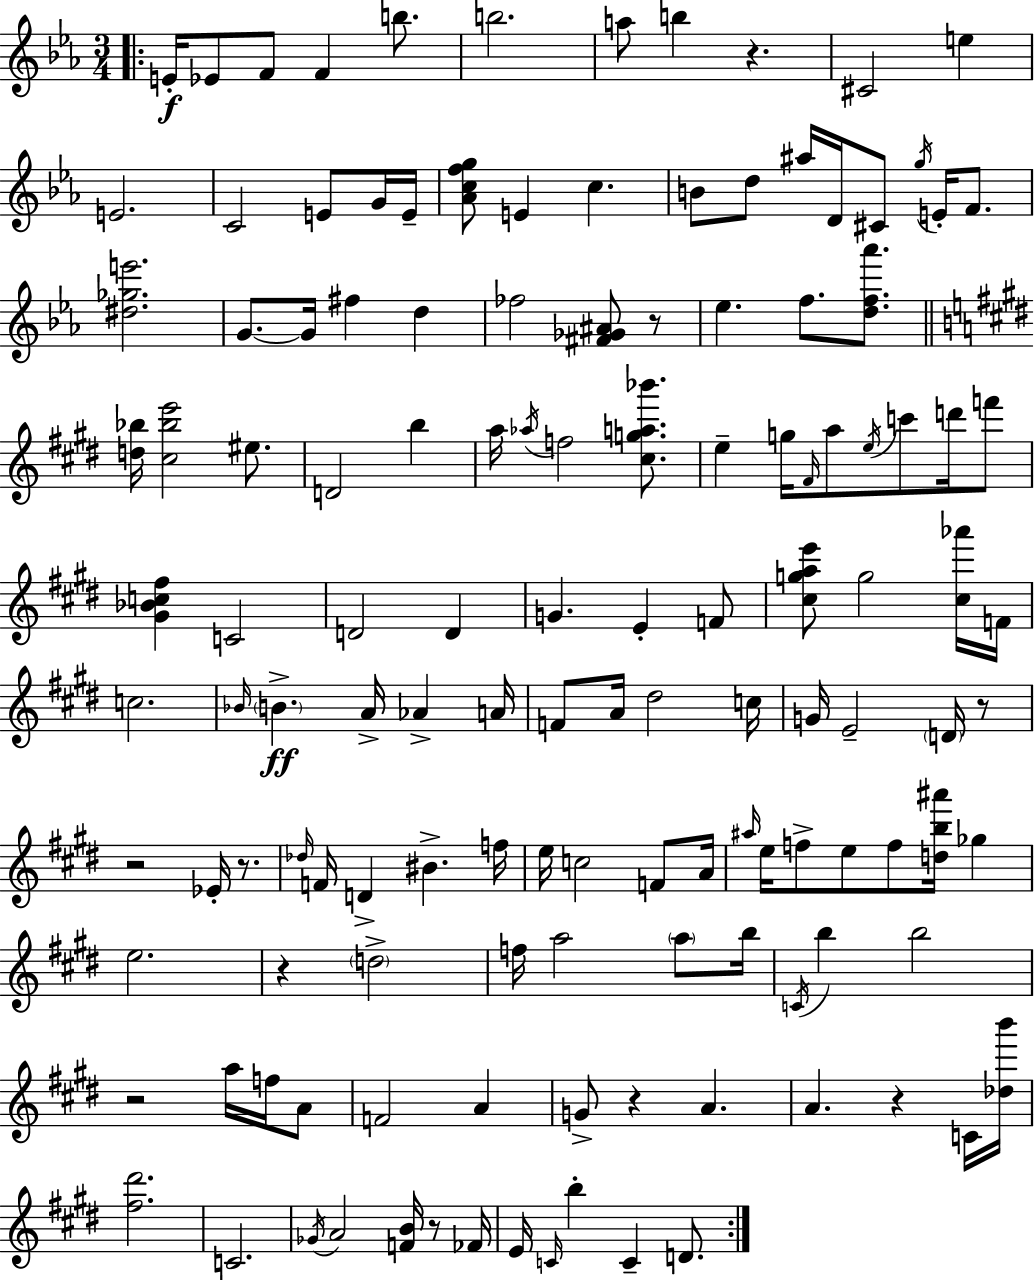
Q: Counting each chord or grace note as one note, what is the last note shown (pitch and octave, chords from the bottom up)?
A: D4